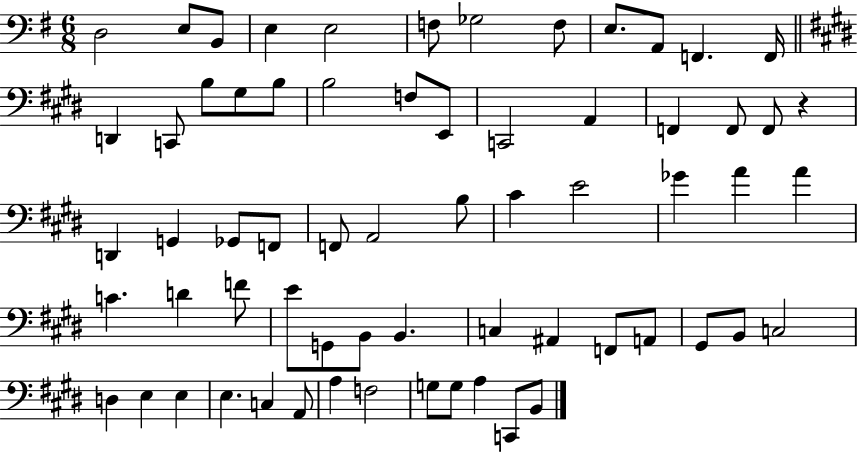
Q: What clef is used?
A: bass